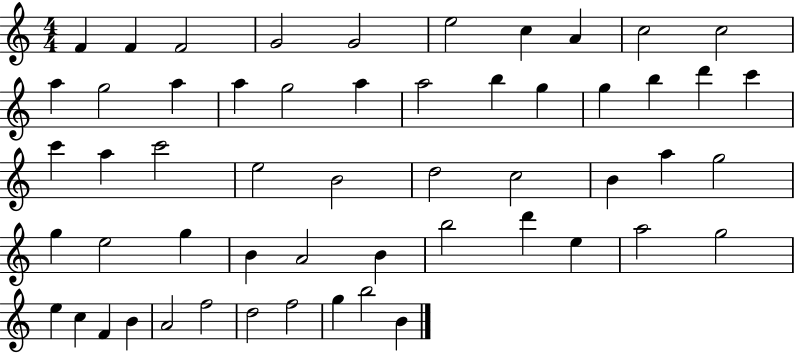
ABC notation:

X:1
T:
M:4/4
L:1/8
K:C
F2 F2 F4 | G4 G4 | e4 c2 A2 | c4 c4 |
a2 g4 a2 | a2 g4 a2 | a4 b2 g2 | g2 b2 d'2 c'2 |
c'2 a2 c'4 | e4 B4 | d4 c4 | B2 a2 g4 |
g2 e4 g2 | B2 A4 B2 | b4 d'2 e2 | a4 g4 |
e2 c2 F2 B2 | A4 f4 | d4 f4 | g2 b4 B2 |]